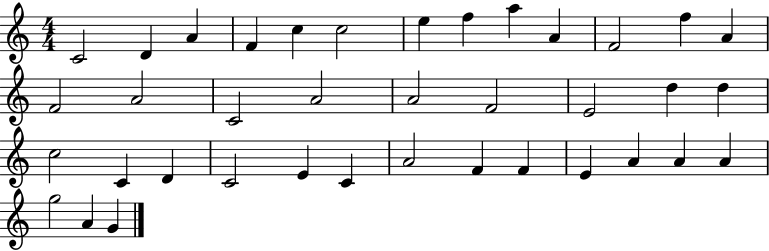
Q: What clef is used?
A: treble